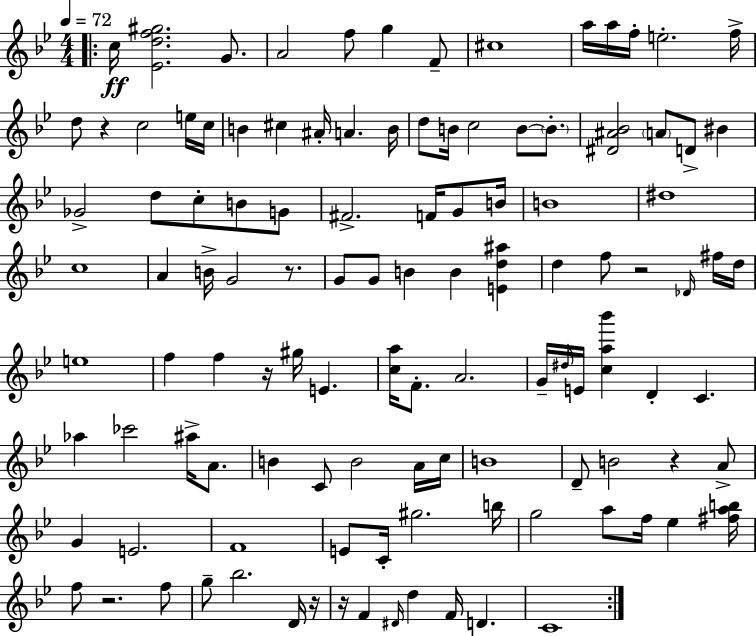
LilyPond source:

{
  \clef treble
  \numericTimeSignature
  \time 4/4
  \key bes \major
  \tempo 4 = 72
  \repeat volta 2 { \bar ".|:" c''16\ff <ees' d'' f'' gis''>2. g'8. | a'2 f''8 g''4 f'8-- | cis''1 | a''16 a''16 f''16-. e''2.-. f''16-> | \break d''8 r4 c''2 e''16 c''16 | b'4 cis''4 ais'16-. a'4. b'16 | d''8 b'16 c''2 b'8~ \parenthesize b'8.-. | <dis' ais' bes'>2 \parenthesize a'8 d'8-> bis'4 | \break ges'2-> d''8 c''8-. b'8 g'8 | fis'2.-> f'16 g'8 b'16 | b'1 | dis''1 | \break c''1 | a'4 b'16-> g'2 r8. | g'8 g'8 b'4 b'4 <e' d'' ais''>4 | d''4 f''8 r2 \grace { des'16 } fis''16 d''16 | \break e''1 | f''4 f''4 r16 gis''16 e'4. | <c'' a''>16 f'8.-. a'2. | g'16-- \grace { dis''16 } e'16 <c'' a'' bes'''>4 d'4-. c'4. | \break aes''4 ces'''2 ais''16-> a'8. | b'4 c'8 b'2 a'16 c''16 | b'1 | d'8-- b'2 r4 a'8-> | \break g'4 e'2. | f'1 | e'8 c'16-. gis''2. b''16 | g''2 a''8 f''16 ees''4 <fis'' a'' b''>16 | \break f''8 r2. f''8 | g''8-- bes''2. d'16 r16 | r16 f'4 \grace { dis'16 } d''4 f'16 d'4. | c'1 | \break }
}